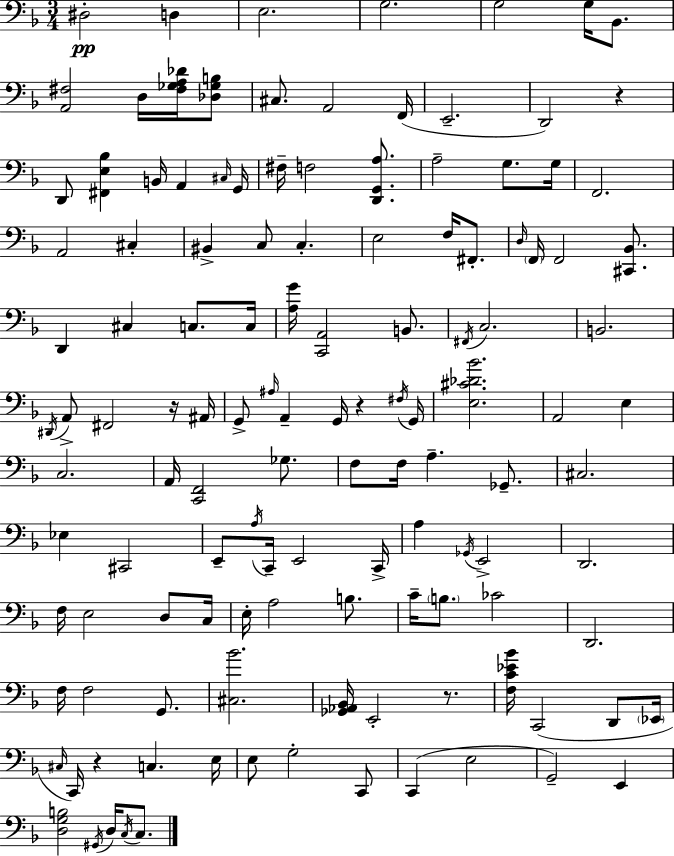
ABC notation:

X:1
T:
M:3/4
L:1/8
K:F clef=bass
!pp!.^D,4 =D,2 | E,6 | G,6 | G,4 G,/2 B,,3/2 |
[A,,^F,]4 D,/2 [^F,_G,A,_D]/2 [_D,_G,=B,] | ^C,3/2 A,,4 (F,,/2 | !tenuto!E,,6 | D,,4) z2 |
D,, [^F,,E,B,]2 =B,,/2 A,,2 {^C,/2} G,,/2 | !tenuto!^F,/2 =F,4 [D,,G,,A,]3/2 | !tenuto!A,4 G,3/2 G,/2 | F,,6 |
A,,4 .^C,2 | !accent!^B,,2 C, .C,3 | E,4 F,/2 .^F,,3/2 | {D,/2} F,,/2 F,,4 [^C,,B,,]3/2 |
D,,2 ^C,2 =C,3/2 =C,/2 | [A,G]/2 [C,,A,,]4 =B,,3/2 | {/^F,,/2} C,6 | =B,,6 |
{/^D,,/2} !accent!A,, ^F,,4 z/2 ^A,,/2 | !accent!G,, {^A,/2} !tenuto!=A,,2 G,,/2 z2 {/^F,/2} G,,/2 | [E,^C_DB]6 | A,,4 E,2 |
C,6 | A,,/2 [C,,F,,]4 _G,3/2 | F, F,/2 !tenuto!A,3 !tenuto!_G,,3/2 | ^C,6 |
_E,2 ^C,,4 | !tenuto!E,, {/A,/2} !tenuto!C,,/2 E,,4 !accent!C,,/2 | A,2 {/_G,,/2} !accent!E,,4 | D,,6 |
F,/2 E,4 D, C,/2 | .E,/2 A,4 =B,3/2 | !tenuto!C/2 =B,3/2 _C4 | D,,6 |
F,/2 F,4 G,,3/2 | [^C,B]6 | [_G,,_A,,B,,]/2 .E,,4 z3/2 | [F,C_EB]/2 (C,,4 D,, _E,,/2 |
{^C,/2} =C,,/2) z2 =C,3 E,/2 | E, .G,4 C,, | (C,,2 E,4 | !tenuto!G,,4) E,,2 |
[D,G,=B,]4 {/^G,,/2} D,/2 {/C,/2} C,3/2 |]